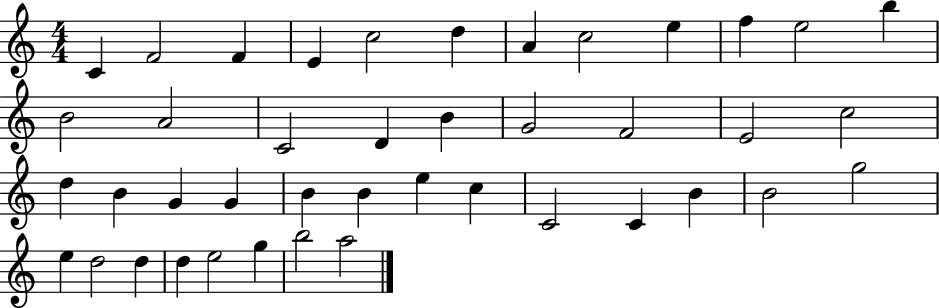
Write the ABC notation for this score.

X:1
T:
M:4/4
L:1/8
K:C
C2 F4 F2 | E2 c4 d2 | A2 c4 e2 | f2 e4 b2 |
B4 A4 | C4 D2 B2 | G4 F4 | E4 c4 |
d2 B2 G2 G2 | B2 B2 e2 c2 | C4 C2 B2 | B4 g4 |
e2 d4 d2 | d2 e4 g2 | b4 a4 |]